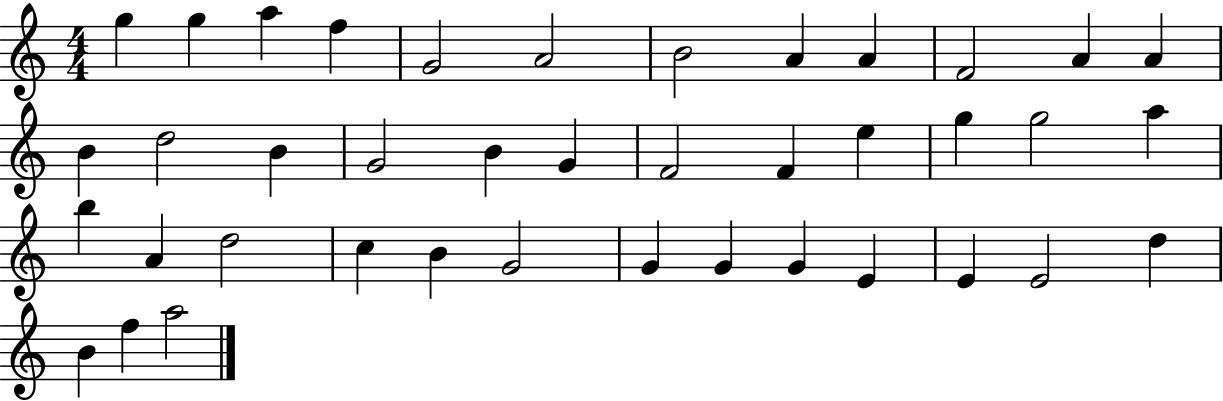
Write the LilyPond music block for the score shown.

{
  \clef treble
  \numericTimeSignature
  \time 4/4
  \key c \major
  g''4 g''4 a''4 f''4 | g'2 a'2 | b'2 a'4 a'4 | f'2 a'4 a'4 | \break b'4 d''2 b'4 | g'2 b'4 g'4 | f'2 f'4 e''4 | g''4 g''2 a''4 | \break b''4 a'4 d''2 | c''4 b'4 g'2 | g'4 g'4 g'4 e'4 | e'4 e'2 d''4 | \break b'4 f''4 a''2 | \bar "|."
}